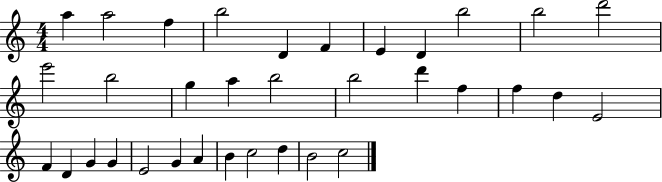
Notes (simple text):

A5/q A5/h F5/q B5/h D4/q F4/q E4/q D4/q B5/h B5/h D6/h E6/h B5/h G5/q A5/q B5/h B5/h D6/q F5/q F5/q D5/q E4/h F4/q D4/q G4/q G4/q E4/h G4/q A4/q B4/q C5/h D5/q B4/h C5/h